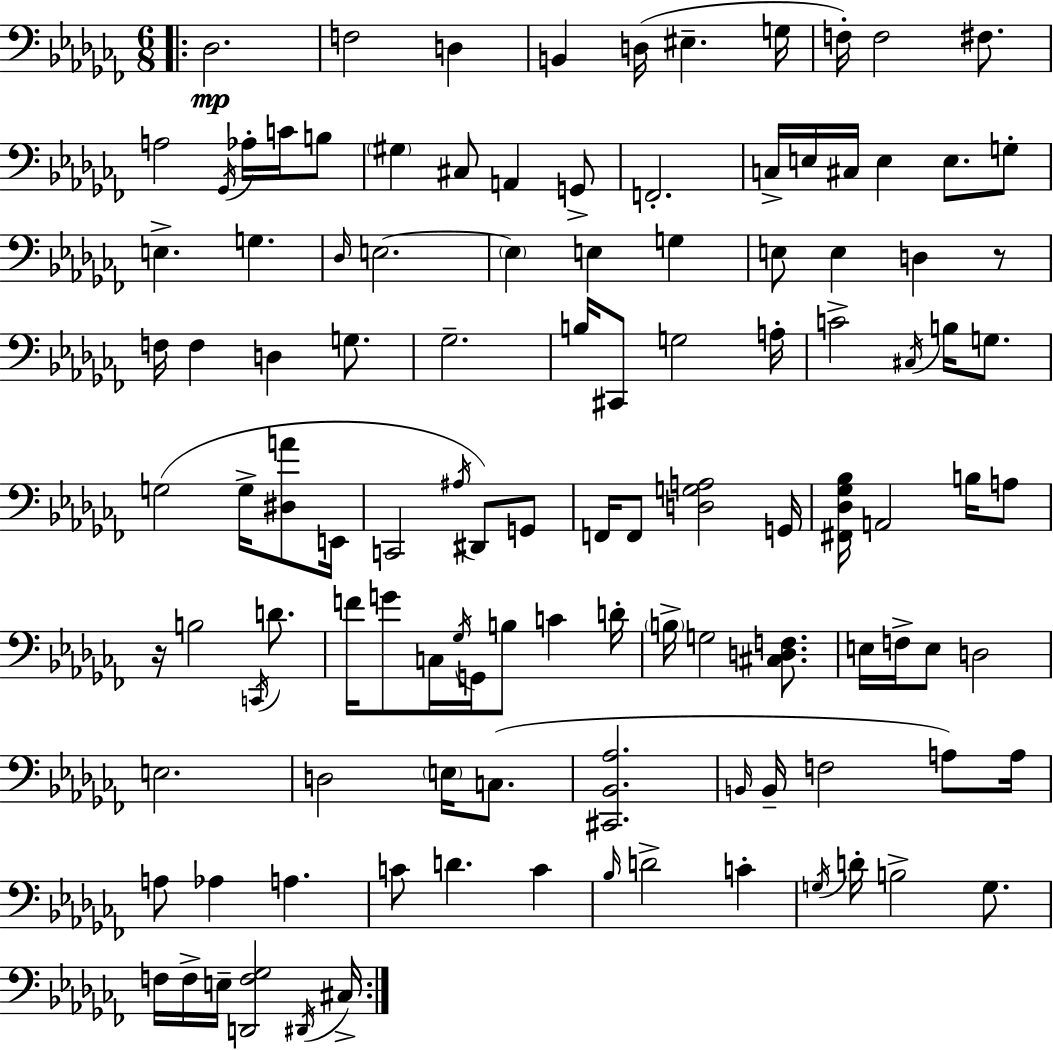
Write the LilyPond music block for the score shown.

{
  \clef bass
  \numericTimeSignature
  \time 6/8
  \key aes \minor
  \repeat volta 2 { \bar ".|:" des2.\mp | f2 d4 | b,4 d16( eis4.-- g16 | f16-.) f2 fis8. | \break a2 \acciaccatura { ges,16 } aes16-. c'16 b8 | \parenthesize gis4 cis8 a,4 g,8-> | f,2.-. | c16-> e16 cis16 e4 e8. g8-. | \break e4.-> g4. | \grace { des16 } e2.~ | \parenthesize e4 e4 g4 | e8 e4 d4 r8 | \break f16 f4 d4 g8. | ges2.-- | b16 cis,8 g2 a16-. | c'2-> \acciaccatura { cis16 } b16 g8. | \break g2( g16-> <dis a'>8 e,16 | c,2 \acciaccatura { ais16 }) dis,8 g,8 | f,16 f,8 <d g a>2 g,16 | <fis, des ges bes>16 a,2 b16 a8 | \break r16 b2 \acciaccatura { c,16 } d'8. | f'16 g'8 c16 \acciaccatura { ges16 } g,16 b8 c'4 d'16-. | \parenthesize b16-> g2 <cis d f>8. | e16 f16-> e8 d2 | \break e2. | d2 \parenthesize e16 c8.( | <cis, bes, aes>2. | \grace { b,16 } b,16-- f2 a8) a16 | \break a8 aes4 a4. | c'8 d'4. c'4 | \grace { bes16 } d'2-> c'4-. | \acciaccatura { g16 } d'16-. b2-> g8. | \break f16 f16-> e16-- <d, f ges>2 \acciaccatura { dis,16 } cis16-> | }
}